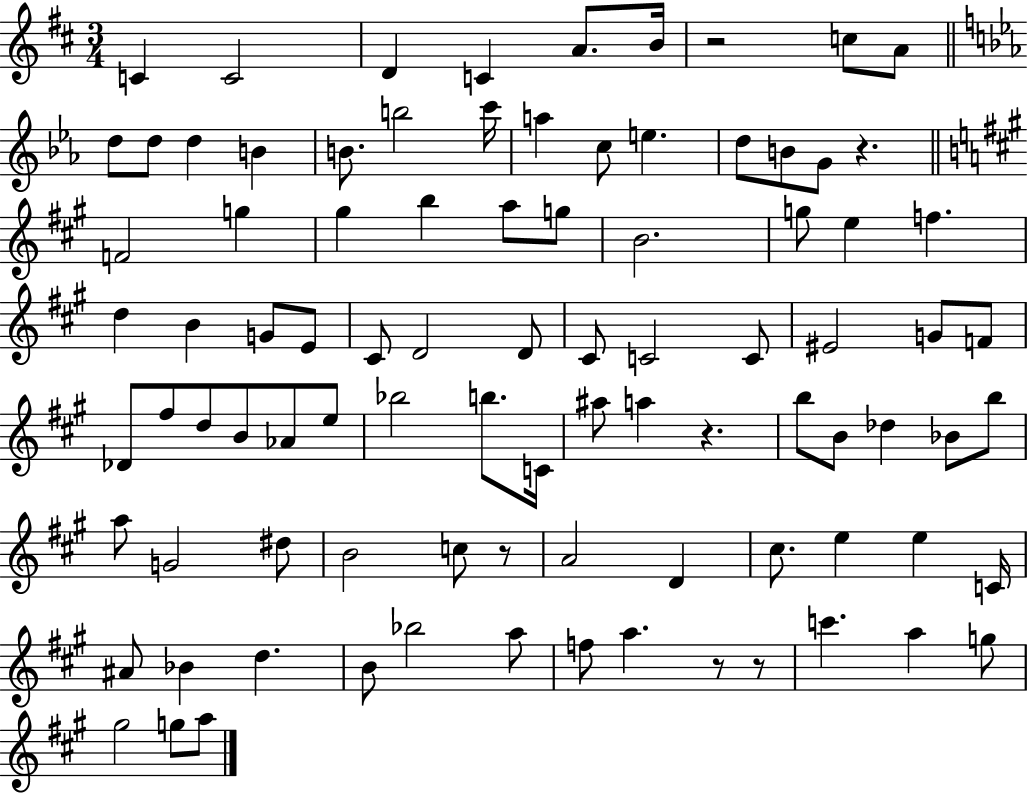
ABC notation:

X:1
T:
M:3/4
L:1/8
K:D
=C2 =C4 | D2 =C2 A3/2 B/2 | z4 =c A ||
K:Eb
d d d2 =B2 | =B3/2 =b4 c'/2 | =a2 c =e3 | d =B G z3 ||
K:A
=F4 =g2 | g2 b2 a =g | B6 | =g e2 =f3 |
d2 B2 =G E | C D4 D | C =C4 =C | ^E4 =G =F |
_D f =d B _A e | _b4 =b3/2 =C/2 | ^a =a2 z3 | b B _d2 _B =b |
a =G4 ^d | B4 =c z | A4 D2 | c3/2 e2 e2 =C/2 |
^A _B2 d3 | B _b4 a | =f a3 z z | =c'3 a2 =g |
g4 =g a |]